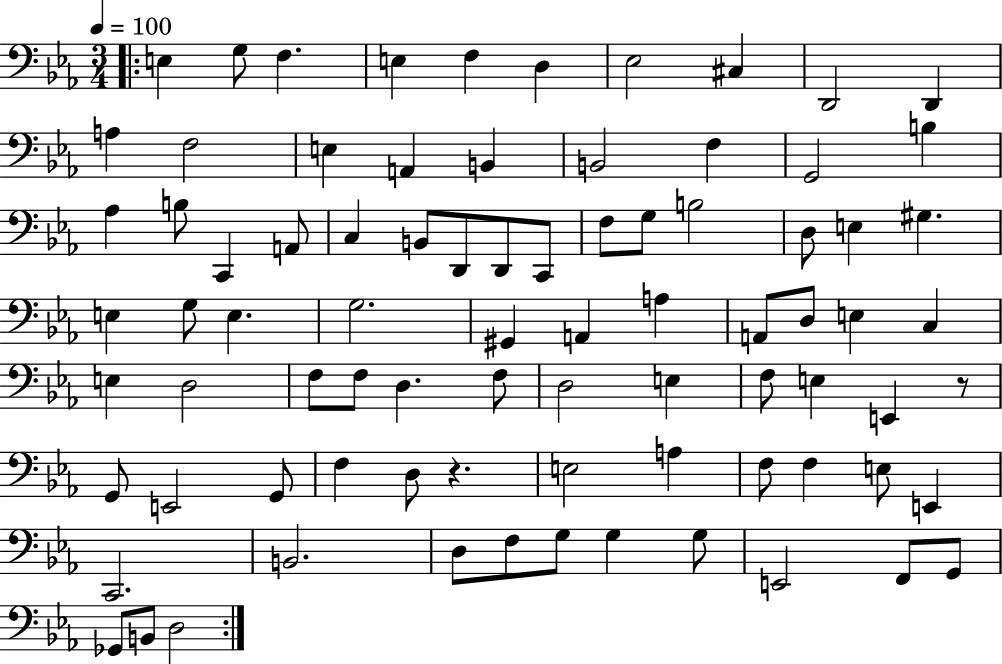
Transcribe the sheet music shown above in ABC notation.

X:1
T:
M:3/4
L:1/8
Q:1/4=100
K:Eb clef=bass
|: =E,2 G, F,3 | =E,2 F,2 D,2 | E,4 ^C,2 | D,,4 D,,2 |
=A,2 F,4 | =E,2 =A,,2 =B,,2 | =B,,4 F,2 | G,,4 =B,2 |
A,2 =B, C,,2 =A,, | C,2 =B,, D,, D,, C,, | F, G, =B,4 | D, =E,2 ^G,3 |
=E,2 G, =E,3 | G,6 | ^G,,2 =A,,2 =A,2 | =A,, D, =E,2 C,2 |
=E,2 D,4 | F, F, D,3 F, | D,4 =E,2 | F, =E,2 =E,,2 z |
G,, =E,,4 G,, | F,2 D, z3 | =E,4 =A,2 | F, F,2 =E, =E,,2 |
C,,6 | =B,,6 | D, F, G, G,2 G, | =E,,4 F,, G,, |
_G,, =B,, D,4 :|